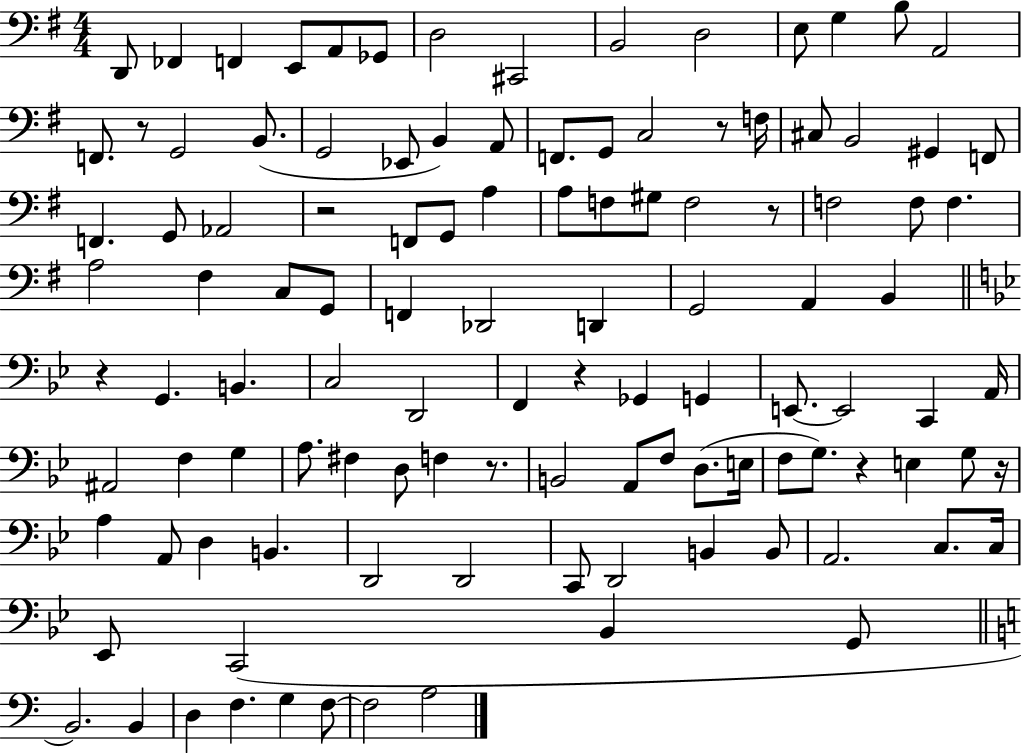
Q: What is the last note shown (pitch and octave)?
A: A3